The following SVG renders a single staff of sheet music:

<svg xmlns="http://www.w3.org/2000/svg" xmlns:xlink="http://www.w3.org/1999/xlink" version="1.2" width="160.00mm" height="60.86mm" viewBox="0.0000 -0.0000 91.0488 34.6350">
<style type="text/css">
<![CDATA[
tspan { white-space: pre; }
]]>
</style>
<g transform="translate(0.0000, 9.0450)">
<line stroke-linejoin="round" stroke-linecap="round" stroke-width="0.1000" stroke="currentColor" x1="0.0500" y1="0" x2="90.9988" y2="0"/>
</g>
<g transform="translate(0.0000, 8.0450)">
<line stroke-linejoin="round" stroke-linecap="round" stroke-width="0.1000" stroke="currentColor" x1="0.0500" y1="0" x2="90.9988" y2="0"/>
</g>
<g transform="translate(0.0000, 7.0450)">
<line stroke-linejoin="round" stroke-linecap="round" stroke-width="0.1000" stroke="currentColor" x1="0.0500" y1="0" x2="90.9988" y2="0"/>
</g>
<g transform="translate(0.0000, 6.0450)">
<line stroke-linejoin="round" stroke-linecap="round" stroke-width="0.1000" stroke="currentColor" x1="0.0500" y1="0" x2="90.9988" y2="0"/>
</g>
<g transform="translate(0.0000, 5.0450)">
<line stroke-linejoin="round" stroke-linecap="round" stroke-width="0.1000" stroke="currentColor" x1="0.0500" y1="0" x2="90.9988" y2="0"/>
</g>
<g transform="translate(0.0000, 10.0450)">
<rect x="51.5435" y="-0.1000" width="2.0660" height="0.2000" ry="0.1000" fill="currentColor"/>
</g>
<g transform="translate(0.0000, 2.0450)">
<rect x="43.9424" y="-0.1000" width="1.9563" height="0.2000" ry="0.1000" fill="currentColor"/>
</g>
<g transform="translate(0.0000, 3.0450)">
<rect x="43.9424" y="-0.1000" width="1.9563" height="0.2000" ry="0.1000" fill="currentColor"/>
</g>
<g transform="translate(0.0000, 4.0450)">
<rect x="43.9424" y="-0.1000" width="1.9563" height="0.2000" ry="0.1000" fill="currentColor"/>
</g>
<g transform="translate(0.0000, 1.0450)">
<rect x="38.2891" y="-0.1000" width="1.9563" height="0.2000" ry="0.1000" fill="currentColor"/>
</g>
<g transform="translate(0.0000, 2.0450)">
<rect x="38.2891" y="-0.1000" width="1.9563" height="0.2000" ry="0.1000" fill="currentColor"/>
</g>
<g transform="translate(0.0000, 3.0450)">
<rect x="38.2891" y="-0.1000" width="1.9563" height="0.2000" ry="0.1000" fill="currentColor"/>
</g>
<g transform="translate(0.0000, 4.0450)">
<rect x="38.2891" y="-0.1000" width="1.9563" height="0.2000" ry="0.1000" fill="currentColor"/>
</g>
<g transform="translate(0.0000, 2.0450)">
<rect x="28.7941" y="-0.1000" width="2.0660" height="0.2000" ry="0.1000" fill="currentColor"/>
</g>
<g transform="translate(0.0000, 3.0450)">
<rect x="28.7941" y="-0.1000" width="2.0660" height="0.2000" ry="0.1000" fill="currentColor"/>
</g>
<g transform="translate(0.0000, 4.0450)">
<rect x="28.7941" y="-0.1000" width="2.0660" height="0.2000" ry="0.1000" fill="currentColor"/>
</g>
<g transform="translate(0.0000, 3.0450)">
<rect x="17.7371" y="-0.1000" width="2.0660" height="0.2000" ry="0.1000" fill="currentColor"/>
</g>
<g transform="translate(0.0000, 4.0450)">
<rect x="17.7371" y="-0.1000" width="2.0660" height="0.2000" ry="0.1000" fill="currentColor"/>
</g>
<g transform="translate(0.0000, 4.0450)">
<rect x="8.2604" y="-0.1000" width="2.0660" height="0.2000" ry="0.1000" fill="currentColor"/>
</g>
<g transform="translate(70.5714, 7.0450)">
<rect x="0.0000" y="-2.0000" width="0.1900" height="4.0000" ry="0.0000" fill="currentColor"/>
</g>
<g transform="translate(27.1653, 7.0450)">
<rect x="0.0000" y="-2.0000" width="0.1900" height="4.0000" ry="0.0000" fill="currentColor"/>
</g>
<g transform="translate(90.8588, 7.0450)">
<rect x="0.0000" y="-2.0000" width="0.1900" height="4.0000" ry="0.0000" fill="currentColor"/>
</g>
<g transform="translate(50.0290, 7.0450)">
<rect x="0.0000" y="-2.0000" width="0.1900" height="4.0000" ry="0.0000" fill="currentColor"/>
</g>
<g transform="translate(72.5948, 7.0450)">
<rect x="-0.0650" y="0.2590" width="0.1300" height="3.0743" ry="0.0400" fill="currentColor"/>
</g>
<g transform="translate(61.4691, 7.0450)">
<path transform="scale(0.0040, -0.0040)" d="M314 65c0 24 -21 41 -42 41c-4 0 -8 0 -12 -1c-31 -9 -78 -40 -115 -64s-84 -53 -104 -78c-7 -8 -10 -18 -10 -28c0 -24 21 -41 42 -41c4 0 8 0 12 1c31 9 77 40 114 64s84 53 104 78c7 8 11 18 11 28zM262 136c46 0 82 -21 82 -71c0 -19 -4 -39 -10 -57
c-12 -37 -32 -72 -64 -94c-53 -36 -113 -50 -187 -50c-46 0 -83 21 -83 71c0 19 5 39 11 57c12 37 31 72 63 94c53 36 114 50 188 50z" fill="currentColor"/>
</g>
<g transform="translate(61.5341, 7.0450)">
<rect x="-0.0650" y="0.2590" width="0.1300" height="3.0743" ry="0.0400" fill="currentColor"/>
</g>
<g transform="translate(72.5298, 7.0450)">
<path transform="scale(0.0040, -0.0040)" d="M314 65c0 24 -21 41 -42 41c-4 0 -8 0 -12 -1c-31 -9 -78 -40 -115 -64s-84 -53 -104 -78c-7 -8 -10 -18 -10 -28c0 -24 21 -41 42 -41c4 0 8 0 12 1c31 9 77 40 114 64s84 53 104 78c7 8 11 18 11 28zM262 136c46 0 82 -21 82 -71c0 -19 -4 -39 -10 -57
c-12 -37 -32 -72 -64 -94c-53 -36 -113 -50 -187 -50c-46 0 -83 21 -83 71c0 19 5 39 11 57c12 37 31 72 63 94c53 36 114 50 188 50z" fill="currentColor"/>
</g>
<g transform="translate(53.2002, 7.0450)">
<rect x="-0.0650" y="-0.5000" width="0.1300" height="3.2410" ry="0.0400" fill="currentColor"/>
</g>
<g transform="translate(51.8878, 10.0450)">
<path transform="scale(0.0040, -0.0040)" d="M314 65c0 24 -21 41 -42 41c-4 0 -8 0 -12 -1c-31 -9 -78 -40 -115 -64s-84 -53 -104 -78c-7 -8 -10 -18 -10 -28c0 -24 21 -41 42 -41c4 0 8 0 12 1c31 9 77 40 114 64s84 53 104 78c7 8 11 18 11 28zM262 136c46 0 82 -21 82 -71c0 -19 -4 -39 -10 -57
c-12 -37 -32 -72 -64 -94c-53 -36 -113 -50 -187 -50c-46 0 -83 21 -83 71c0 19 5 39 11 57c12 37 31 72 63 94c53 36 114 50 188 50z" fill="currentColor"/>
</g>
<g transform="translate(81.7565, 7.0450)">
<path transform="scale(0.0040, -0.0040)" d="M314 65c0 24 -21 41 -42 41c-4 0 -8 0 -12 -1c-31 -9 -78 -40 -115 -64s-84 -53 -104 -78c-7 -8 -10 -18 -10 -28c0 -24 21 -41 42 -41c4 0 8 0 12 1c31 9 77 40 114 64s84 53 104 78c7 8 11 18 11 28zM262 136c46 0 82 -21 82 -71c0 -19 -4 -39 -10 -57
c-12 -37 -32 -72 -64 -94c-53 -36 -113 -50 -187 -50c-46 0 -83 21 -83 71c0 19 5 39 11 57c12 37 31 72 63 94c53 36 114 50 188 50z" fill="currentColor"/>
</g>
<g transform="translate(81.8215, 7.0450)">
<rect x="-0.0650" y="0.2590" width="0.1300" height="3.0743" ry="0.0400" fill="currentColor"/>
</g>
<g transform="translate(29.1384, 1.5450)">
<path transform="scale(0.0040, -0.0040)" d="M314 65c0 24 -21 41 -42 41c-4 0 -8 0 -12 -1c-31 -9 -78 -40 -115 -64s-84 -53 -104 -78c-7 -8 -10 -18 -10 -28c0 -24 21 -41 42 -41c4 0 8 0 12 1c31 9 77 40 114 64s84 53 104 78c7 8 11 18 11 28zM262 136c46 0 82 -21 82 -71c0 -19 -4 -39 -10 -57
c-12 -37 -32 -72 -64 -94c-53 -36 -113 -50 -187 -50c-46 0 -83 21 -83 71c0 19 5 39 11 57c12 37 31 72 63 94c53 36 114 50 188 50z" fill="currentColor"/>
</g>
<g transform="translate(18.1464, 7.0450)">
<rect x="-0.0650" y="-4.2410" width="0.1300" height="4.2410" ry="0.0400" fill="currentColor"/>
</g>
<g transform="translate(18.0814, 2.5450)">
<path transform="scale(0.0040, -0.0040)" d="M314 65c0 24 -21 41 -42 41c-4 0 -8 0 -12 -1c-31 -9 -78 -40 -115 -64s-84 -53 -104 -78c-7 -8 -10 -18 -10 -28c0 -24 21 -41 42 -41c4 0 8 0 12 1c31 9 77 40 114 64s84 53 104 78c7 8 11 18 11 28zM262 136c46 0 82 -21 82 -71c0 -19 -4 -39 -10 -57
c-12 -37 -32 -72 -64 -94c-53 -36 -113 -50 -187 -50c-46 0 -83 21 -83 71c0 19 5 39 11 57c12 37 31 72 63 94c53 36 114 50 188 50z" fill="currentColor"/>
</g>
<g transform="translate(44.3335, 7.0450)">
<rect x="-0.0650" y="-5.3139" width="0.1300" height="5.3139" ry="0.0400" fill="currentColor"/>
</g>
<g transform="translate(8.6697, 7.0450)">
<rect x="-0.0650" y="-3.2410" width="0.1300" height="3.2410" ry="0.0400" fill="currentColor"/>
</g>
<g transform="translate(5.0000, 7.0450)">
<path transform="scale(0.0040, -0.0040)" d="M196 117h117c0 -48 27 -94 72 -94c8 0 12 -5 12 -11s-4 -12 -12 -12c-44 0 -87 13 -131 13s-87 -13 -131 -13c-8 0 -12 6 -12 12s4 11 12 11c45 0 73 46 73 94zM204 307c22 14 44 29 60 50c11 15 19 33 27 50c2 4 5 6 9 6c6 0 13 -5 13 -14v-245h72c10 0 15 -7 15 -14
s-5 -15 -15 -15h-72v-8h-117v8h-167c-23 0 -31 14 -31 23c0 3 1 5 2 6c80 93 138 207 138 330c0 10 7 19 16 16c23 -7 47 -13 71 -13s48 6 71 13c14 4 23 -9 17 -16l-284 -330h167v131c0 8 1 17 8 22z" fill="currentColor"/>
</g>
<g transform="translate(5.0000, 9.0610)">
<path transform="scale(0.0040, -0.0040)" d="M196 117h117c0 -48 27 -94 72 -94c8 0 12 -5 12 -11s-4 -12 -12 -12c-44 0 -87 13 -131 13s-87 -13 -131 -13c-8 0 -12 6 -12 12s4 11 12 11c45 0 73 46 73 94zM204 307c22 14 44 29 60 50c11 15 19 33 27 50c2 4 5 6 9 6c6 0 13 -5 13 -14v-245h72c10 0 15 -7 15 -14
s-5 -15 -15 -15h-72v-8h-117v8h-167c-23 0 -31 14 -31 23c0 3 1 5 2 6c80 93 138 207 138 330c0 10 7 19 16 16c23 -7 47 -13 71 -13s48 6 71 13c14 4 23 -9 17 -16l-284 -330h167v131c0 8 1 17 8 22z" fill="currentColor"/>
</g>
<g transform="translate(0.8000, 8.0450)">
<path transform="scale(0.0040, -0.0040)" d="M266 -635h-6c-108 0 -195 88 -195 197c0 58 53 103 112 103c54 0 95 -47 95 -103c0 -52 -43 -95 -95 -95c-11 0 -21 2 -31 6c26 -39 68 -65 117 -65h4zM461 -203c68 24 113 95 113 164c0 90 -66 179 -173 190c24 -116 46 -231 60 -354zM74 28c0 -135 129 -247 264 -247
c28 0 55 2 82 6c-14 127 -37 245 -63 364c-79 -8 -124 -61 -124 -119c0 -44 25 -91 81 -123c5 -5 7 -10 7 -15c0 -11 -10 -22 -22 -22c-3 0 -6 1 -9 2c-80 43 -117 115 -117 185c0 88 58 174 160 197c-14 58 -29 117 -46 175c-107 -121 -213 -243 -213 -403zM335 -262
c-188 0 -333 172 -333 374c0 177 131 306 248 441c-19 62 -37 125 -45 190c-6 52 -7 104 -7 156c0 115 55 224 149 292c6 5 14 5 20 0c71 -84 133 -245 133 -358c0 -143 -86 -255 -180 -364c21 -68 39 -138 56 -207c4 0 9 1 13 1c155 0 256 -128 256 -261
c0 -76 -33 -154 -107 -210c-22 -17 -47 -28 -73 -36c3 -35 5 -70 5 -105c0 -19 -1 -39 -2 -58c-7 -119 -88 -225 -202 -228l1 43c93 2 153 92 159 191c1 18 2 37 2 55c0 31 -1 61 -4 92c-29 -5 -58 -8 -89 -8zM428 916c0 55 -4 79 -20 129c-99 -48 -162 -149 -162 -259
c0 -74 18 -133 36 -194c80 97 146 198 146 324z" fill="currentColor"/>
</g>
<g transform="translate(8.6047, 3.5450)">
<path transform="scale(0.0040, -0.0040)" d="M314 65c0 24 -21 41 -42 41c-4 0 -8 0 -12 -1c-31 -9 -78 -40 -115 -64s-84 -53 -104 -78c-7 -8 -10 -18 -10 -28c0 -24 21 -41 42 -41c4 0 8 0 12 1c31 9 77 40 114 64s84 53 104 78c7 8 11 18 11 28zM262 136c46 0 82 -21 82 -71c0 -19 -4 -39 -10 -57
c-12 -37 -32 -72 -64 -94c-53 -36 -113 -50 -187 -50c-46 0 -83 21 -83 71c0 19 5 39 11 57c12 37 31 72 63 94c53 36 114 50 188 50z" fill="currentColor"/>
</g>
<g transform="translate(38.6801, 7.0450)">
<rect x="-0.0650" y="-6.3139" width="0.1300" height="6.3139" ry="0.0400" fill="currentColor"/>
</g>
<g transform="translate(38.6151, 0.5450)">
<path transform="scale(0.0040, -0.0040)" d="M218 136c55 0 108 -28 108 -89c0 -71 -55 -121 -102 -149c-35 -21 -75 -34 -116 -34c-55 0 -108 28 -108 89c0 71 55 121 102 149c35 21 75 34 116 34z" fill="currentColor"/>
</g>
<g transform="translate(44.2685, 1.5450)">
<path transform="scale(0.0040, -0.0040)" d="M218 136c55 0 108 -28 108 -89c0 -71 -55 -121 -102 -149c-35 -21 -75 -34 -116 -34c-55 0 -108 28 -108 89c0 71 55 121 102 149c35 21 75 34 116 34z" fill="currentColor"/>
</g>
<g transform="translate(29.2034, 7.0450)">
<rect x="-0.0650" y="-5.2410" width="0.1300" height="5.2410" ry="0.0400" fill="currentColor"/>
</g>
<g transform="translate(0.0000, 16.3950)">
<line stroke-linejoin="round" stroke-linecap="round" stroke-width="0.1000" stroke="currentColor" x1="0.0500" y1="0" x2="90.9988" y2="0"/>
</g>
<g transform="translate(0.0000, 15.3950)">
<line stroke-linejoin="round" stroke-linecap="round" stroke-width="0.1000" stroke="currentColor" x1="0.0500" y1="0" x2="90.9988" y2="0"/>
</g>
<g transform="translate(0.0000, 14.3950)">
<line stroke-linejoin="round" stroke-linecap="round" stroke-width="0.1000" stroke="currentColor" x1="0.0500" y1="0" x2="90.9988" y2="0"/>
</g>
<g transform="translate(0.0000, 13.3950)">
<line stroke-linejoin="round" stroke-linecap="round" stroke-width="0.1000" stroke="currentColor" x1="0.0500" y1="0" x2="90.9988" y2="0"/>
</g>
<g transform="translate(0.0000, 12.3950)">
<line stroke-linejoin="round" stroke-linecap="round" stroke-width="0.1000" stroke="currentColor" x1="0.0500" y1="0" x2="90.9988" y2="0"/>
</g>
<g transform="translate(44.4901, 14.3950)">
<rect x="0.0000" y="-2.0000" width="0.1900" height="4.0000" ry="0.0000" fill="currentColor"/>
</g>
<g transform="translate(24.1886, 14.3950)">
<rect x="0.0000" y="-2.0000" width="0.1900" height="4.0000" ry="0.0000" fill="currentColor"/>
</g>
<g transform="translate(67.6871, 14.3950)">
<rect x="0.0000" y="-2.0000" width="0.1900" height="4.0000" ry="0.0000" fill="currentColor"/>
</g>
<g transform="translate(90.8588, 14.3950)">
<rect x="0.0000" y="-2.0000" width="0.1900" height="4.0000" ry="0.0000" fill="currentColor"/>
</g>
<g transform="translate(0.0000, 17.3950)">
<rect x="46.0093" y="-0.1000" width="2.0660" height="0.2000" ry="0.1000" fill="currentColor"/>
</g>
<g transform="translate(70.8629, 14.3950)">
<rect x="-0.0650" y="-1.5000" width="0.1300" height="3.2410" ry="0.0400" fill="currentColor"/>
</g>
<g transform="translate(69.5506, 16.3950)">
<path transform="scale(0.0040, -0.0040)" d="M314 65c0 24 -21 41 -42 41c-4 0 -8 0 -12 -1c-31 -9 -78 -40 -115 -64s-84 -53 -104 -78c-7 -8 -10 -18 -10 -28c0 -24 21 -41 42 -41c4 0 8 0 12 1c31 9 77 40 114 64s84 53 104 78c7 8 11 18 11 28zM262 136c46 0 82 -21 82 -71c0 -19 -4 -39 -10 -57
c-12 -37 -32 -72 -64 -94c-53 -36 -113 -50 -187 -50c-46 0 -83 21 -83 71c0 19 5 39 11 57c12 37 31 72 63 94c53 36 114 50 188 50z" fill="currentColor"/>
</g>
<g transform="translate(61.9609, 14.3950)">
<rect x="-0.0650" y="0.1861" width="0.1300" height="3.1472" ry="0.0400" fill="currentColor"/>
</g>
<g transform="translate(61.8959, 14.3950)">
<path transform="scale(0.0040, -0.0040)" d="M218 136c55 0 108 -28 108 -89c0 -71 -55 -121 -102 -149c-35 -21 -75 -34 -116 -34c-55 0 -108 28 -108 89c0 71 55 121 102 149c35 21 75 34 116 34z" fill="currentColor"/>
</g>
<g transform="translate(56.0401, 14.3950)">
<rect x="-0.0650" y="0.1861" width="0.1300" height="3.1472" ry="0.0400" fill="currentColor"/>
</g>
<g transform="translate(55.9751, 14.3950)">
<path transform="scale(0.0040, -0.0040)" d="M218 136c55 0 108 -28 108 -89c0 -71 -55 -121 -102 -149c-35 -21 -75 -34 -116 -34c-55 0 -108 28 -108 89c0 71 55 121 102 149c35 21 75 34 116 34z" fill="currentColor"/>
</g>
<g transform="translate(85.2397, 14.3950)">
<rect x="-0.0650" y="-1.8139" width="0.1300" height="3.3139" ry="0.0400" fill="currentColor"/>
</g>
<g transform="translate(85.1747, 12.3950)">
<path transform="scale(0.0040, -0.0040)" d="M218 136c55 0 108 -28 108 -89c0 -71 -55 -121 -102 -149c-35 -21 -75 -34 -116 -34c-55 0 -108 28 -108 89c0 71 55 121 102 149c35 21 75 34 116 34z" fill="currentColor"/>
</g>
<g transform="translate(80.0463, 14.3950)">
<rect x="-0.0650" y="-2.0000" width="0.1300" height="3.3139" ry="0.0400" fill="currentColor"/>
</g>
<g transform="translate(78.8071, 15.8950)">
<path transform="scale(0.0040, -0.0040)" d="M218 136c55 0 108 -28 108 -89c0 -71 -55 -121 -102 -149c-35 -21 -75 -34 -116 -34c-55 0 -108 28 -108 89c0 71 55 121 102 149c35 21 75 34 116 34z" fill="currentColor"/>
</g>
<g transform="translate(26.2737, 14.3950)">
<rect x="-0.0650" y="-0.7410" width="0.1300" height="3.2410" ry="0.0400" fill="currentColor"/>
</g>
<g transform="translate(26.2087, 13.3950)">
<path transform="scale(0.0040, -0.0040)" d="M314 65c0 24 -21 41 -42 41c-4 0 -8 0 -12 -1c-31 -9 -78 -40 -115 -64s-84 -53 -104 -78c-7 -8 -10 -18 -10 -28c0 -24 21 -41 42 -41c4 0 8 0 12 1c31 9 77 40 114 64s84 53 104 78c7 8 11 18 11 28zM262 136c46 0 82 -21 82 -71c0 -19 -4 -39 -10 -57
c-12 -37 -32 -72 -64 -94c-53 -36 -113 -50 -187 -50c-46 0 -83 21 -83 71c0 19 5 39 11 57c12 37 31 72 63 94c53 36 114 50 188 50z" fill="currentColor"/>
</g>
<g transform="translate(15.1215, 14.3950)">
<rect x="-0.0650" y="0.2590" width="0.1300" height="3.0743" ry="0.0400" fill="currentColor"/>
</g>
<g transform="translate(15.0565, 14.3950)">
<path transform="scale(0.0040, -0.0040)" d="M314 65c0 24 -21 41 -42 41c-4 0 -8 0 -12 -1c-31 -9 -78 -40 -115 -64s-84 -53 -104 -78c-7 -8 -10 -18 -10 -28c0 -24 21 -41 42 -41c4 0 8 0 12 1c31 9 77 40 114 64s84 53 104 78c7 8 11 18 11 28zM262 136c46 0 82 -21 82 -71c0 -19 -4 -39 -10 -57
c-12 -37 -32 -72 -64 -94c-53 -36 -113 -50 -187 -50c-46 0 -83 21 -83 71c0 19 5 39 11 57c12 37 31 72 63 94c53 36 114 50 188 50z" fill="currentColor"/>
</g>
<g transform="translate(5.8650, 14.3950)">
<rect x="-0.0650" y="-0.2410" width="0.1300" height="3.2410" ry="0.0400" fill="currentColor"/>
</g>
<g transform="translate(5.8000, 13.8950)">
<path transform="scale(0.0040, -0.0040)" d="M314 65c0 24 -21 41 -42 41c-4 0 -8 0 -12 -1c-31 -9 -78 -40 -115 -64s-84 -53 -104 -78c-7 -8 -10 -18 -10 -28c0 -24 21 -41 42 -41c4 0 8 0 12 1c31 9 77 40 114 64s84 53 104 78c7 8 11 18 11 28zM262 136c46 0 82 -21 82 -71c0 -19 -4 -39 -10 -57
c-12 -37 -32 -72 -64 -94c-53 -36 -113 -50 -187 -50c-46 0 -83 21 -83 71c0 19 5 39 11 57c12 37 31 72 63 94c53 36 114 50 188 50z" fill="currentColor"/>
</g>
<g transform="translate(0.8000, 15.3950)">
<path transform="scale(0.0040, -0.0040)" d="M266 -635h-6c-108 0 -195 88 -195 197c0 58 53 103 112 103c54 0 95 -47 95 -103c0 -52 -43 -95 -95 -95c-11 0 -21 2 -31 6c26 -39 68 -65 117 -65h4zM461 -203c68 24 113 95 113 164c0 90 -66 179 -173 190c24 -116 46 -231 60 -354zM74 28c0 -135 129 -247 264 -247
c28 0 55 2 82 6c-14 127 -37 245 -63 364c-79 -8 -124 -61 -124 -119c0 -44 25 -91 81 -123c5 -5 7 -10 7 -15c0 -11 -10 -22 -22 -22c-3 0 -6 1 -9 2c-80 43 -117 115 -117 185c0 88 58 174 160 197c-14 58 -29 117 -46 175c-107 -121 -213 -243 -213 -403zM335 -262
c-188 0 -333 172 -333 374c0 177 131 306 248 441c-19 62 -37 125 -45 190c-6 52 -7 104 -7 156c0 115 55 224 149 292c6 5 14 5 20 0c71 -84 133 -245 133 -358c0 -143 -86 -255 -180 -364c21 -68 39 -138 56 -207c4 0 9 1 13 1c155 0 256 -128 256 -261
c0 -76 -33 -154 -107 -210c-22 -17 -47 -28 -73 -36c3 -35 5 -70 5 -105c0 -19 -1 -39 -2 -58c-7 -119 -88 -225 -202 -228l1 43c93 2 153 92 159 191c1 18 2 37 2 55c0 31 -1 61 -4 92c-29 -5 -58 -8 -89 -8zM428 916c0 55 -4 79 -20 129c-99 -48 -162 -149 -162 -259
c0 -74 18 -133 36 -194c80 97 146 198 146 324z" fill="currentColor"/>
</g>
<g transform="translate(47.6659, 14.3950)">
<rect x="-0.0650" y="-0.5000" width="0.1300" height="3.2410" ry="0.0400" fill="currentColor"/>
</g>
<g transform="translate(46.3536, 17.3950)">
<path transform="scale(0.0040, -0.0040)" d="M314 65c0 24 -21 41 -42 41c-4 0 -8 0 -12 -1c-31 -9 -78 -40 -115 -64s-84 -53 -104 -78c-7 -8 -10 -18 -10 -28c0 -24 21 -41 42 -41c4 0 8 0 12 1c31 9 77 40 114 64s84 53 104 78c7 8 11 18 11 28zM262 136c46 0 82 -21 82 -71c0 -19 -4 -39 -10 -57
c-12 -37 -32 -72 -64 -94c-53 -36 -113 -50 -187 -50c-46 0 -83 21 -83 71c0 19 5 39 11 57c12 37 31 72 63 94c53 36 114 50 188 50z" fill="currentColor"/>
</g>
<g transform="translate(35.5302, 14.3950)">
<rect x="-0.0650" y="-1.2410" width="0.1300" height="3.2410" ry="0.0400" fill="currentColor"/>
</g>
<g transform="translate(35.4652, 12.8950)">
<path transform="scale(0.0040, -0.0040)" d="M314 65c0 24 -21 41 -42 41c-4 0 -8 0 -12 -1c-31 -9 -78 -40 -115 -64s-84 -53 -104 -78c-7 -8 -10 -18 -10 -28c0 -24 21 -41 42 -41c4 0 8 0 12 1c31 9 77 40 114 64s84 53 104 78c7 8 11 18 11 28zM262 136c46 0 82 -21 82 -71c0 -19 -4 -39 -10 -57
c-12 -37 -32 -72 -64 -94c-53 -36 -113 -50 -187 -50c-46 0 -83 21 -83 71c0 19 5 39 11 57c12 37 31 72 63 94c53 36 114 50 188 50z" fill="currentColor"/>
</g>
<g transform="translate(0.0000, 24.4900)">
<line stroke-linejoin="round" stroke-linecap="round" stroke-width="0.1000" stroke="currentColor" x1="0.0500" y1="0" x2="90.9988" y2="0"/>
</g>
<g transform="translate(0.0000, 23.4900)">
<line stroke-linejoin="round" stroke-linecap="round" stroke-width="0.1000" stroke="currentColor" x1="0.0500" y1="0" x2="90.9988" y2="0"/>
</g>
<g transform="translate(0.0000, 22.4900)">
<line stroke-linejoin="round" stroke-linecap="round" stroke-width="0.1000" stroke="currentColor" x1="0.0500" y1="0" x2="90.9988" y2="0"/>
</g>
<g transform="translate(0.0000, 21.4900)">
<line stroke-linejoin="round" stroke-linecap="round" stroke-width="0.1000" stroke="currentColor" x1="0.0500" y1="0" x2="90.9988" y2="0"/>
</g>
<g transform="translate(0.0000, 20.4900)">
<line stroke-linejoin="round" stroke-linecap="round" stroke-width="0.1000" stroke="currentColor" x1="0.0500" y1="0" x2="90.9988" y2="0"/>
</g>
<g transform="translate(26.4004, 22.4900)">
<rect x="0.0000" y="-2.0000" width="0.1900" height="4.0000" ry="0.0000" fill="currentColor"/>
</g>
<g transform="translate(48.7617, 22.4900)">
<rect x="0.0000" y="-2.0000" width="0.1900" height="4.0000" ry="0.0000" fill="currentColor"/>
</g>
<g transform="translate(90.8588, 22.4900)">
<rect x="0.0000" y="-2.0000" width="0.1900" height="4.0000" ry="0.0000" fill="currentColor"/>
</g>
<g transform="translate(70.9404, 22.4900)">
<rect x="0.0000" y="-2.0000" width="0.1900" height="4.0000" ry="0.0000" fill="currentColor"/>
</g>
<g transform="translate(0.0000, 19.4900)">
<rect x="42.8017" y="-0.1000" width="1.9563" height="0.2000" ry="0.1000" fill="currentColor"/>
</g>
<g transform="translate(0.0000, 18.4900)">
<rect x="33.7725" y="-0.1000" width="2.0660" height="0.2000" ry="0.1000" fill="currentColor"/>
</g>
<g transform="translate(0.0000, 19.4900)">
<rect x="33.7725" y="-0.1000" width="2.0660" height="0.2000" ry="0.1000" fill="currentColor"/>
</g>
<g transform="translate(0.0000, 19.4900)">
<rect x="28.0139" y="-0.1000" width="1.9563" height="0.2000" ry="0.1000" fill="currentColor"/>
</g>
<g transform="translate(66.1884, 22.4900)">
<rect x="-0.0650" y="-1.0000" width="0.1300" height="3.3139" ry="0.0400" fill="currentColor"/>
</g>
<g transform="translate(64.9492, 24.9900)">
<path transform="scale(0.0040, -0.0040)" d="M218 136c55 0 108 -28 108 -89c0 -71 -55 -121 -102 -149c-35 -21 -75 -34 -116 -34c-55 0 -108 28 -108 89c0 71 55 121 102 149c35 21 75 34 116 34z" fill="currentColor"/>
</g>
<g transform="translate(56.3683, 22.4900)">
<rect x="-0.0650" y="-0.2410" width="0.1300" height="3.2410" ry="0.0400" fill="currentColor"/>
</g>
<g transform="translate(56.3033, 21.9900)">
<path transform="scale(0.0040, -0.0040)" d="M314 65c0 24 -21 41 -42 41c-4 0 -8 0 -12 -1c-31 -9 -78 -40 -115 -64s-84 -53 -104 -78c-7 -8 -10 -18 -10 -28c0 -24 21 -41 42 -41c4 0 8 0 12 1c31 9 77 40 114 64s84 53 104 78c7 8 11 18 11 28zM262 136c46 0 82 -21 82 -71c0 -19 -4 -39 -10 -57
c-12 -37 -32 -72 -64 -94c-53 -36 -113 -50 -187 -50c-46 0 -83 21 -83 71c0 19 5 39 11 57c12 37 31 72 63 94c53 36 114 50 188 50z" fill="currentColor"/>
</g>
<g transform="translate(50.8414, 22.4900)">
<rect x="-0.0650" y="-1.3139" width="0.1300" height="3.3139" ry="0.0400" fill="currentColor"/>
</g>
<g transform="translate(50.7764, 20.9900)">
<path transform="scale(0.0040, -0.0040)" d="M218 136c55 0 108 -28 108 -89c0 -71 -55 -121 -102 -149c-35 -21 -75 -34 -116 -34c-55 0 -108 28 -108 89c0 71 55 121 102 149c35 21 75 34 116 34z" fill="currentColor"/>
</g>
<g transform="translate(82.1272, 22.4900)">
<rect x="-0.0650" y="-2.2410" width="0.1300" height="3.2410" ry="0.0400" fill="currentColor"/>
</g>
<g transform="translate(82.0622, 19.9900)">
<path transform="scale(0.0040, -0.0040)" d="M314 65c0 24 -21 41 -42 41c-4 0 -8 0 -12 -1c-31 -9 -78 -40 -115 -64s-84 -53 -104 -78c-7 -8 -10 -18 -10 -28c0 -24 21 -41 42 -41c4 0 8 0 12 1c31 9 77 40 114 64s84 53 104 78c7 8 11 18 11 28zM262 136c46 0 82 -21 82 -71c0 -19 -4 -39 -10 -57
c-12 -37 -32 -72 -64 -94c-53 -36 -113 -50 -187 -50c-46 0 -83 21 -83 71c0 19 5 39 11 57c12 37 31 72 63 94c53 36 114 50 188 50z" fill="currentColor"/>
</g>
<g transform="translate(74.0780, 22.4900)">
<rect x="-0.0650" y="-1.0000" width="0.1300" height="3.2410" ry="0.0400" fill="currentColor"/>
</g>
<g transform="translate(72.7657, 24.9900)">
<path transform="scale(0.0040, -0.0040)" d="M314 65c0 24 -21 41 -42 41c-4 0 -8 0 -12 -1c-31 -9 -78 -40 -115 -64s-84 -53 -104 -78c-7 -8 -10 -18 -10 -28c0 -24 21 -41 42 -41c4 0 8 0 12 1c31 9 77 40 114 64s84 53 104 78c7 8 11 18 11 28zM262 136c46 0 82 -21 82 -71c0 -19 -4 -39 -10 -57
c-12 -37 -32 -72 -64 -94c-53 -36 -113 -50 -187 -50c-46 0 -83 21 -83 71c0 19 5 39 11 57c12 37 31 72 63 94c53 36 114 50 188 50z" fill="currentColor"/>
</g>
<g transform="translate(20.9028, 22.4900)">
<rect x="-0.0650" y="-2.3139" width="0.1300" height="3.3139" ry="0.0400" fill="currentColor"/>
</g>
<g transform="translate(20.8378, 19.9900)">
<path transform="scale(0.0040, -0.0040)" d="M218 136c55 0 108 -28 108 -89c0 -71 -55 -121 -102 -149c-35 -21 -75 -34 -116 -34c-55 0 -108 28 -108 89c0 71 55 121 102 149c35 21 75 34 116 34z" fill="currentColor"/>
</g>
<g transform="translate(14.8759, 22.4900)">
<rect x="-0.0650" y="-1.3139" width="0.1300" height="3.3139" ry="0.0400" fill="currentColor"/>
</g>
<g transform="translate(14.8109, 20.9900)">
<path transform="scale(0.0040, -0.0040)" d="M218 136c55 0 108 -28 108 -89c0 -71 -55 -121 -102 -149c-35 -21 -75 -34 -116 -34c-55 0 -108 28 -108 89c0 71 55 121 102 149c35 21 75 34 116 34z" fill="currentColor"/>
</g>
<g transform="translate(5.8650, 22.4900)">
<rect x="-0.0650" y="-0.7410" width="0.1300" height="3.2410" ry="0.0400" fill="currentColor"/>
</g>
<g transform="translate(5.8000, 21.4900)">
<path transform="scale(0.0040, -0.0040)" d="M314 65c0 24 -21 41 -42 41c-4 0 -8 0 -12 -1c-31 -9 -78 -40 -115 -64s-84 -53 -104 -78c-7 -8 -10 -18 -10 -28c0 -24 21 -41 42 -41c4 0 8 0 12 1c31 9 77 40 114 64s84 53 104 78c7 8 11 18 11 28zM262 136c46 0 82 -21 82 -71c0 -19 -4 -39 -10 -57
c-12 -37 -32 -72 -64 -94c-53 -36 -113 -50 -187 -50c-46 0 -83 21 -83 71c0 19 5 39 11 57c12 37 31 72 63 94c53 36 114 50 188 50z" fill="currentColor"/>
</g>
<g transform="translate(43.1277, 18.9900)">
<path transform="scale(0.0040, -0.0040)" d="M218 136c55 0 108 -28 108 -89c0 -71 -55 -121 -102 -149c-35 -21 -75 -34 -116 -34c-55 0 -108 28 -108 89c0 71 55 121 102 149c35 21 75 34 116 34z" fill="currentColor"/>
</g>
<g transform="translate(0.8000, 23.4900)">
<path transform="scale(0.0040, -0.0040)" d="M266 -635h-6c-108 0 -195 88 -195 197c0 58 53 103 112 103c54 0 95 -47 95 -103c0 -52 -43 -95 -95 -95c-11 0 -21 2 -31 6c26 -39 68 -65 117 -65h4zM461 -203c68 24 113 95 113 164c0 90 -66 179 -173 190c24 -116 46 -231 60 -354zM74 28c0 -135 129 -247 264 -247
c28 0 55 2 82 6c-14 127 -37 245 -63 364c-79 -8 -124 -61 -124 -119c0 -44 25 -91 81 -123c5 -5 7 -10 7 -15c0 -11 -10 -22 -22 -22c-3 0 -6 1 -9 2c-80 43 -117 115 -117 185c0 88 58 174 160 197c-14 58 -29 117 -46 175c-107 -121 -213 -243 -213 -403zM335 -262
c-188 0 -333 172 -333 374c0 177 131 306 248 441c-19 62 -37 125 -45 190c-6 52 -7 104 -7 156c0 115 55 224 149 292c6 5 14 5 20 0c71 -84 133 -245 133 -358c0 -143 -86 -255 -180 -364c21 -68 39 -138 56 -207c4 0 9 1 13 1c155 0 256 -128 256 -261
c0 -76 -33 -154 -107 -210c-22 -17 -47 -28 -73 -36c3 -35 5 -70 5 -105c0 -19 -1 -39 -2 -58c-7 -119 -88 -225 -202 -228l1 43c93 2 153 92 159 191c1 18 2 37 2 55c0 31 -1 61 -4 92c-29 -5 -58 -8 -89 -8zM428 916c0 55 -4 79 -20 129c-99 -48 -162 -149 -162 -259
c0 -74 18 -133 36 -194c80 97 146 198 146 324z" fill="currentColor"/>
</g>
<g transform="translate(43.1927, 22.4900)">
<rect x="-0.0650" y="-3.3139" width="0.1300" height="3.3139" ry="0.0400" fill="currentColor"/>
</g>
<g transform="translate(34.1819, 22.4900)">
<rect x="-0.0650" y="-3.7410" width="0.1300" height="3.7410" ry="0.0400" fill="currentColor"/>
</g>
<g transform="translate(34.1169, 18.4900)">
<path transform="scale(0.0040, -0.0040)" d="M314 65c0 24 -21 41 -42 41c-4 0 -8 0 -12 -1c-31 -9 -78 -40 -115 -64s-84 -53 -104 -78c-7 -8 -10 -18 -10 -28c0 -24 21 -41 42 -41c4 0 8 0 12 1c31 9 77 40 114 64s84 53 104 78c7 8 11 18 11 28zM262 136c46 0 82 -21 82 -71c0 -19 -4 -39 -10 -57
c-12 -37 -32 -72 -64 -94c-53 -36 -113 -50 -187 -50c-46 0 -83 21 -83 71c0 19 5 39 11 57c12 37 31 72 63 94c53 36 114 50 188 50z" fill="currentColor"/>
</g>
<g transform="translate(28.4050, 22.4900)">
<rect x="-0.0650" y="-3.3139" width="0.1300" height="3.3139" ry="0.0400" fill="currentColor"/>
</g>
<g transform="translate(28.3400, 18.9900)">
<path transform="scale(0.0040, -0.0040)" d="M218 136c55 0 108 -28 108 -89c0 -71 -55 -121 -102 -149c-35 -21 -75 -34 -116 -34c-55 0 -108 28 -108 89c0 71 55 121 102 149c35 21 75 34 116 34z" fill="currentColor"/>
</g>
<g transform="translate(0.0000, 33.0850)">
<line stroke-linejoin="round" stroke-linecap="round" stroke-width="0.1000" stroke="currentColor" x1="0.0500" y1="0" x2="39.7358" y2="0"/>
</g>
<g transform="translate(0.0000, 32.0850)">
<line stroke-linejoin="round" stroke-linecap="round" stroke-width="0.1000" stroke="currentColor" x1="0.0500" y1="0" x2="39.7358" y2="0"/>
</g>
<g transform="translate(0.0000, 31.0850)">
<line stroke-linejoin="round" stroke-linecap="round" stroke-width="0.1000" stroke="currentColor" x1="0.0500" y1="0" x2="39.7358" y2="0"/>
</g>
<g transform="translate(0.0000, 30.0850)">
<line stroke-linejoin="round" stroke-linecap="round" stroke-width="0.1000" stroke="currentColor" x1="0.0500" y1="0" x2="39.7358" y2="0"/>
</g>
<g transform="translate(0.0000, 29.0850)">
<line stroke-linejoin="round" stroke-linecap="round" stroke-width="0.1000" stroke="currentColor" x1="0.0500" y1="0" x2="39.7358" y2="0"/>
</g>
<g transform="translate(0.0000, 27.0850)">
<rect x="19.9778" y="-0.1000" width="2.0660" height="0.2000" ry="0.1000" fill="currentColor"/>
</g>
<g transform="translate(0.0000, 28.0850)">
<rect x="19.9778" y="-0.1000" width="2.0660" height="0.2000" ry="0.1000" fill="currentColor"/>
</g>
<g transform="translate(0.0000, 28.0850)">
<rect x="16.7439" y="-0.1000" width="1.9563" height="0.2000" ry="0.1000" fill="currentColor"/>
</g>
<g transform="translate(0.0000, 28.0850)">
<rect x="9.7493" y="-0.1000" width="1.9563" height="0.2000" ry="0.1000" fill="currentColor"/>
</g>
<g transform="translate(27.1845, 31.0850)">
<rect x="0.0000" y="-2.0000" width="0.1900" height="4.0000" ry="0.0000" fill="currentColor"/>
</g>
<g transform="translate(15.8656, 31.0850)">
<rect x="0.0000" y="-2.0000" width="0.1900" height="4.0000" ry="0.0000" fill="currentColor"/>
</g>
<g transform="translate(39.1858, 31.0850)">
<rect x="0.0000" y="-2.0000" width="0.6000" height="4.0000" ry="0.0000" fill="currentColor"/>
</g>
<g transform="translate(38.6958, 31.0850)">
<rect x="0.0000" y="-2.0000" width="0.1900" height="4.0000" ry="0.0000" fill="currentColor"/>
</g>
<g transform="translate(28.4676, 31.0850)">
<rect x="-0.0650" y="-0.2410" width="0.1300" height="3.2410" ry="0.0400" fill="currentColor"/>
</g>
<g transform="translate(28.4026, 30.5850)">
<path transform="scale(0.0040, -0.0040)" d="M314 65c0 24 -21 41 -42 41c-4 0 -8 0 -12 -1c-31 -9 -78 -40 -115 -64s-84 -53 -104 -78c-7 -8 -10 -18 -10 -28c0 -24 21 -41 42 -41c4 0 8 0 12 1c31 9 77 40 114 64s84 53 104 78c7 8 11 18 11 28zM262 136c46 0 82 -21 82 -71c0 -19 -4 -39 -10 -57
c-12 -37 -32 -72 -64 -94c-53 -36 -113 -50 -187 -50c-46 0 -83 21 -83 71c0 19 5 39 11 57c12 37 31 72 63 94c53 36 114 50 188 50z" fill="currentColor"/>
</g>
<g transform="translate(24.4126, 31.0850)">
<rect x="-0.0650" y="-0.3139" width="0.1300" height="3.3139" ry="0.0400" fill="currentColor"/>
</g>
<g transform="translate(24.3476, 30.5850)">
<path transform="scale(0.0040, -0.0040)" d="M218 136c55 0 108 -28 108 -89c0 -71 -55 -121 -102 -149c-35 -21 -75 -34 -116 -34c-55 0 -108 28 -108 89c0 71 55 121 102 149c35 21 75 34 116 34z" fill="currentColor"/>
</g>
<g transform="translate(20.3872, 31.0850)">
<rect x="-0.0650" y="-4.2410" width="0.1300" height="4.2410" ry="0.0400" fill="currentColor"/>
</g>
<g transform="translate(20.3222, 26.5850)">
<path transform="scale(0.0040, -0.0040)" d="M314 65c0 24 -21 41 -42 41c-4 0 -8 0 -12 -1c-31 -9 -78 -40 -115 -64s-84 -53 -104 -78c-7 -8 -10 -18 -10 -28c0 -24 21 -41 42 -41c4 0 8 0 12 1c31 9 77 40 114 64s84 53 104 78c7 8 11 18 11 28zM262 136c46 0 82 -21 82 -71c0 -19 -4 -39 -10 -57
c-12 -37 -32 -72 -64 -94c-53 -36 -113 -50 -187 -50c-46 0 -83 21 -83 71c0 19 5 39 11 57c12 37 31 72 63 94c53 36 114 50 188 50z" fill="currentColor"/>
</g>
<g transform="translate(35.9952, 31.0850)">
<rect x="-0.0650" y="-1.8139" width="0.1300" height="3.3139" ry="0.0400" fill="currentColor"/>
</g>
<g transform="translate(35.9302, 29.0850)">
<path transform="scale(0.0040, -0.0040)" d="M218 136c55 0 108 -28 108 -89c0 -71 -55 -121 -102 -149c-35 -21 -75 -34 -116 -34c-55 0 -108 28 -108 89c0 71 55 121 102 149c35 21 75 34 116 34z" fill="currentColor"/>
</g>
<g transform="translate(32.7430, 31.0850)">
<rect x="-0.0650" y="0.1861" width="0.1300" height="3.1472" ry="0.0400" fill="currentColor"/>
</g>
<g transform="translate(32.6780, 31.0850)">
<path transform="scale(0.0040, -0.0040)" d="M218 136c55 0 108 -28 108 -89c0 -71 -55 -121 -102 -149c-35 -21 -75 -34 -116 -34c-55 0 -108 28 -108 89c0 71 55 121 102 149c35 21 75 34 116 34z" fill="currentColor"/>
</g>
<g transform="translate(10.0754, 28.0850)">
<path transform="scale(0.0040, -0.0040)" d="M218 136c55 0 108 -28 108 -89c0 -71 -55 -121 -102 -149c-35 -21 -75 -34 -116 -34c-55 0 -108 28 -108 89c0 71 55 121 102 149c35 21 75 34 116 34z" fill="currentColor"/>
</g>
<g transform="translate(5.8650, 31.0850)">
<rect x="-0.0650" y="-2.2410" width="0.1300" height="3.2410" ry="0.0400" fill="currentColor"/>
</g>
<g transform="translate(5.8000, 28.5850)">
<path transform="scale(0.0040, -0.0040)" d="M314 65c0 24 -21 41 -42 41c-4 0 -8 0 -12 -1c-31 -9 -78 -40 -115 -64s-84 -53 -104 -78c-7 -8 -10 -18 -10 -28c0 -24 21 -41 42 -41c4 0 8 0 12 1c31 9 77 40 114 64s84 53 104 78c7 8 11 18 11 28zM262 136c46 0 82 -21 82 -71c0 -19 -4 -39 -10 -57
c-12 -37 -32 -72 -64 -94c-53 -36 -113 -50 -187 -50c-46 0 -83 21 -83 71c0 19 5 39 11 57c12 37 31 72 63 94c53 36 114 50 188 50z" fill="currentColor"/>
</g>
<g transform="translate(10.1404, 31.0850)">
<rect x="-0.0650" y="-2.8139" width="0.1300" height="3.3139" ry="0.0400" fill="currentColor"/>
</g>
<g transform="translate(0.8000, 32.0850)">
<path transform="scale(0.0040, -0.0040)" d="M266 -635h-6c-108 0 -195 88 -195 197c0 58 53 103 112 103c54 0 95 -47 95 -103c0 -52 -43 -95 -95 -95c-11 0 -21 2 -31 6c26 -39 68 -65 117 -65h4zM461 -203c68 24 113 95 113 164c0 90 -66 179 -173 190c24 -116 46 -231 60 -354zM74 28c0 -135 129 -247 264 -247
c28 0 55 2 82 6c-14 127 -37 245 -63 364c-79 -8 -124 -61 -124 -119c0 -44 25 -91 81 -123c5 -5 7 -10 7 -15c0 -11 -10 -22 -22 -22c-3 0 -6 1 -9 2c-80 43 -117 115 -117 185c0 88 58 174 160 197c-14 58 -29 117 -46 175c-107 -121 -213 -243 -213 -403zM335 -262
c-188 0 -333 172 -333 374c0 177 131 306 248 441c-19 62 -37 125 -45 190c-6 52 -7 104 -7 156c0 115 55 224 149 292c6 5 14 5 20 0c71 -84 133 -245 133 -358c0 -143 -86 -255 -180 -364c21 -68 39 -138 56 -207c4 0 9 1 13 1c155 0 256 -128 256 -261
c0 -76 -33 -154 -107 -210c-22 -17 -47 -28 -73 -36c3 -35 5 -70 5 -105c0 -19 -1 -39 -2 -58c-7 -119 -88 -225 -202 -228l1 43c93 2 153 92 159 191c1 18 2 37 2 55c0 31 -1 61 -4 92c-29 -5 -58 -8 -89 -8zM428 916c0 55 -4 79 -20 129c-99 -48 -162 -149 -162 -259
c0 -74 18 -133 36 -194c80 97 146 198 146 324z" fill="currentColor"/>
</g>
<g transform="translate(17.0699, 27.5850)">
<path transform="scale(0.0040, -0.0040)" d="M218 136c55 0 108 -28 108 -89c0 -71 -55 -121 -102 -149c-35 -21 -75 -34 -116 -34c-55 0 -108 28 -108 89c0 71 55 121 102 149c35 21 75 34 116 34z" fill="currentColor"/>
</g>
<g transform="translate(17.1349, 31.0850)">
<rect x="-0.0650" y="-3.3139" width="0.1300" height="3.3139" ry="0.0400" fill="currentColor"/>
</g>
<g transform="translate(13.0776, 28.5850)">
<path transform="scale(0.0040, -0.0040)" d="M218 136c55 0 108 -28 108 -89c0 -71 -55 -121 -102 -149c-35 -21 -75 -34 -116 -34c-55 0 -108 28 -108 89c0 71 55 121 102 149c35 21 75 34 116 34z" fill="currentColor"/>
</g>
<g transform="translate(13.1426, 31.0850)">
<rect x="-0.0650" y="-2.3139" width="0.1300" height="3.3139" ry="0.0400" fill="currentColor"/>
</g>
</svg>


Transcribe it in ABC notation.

X:1
T:
M:4/4
L:1/8
K:C
b4 d'4 | f'4 a'2 f'2 | C4 B4 | B4 B4 |
c4 B4 | d4 e4 | C4 B2 B2 | E4 F2 f2 |
d4 e2 g2 | b2 c'4 b2 | e2 c4 D2 | D4 g4 |
g4 a2 g2 | b2 d'4 c2 | c4 B2 f2 |]